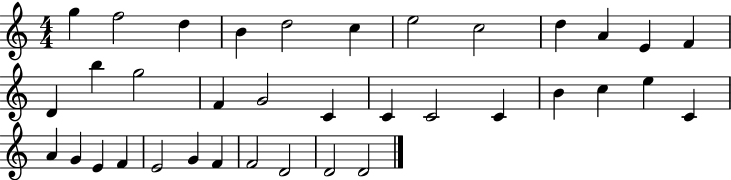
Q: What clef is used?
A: treble